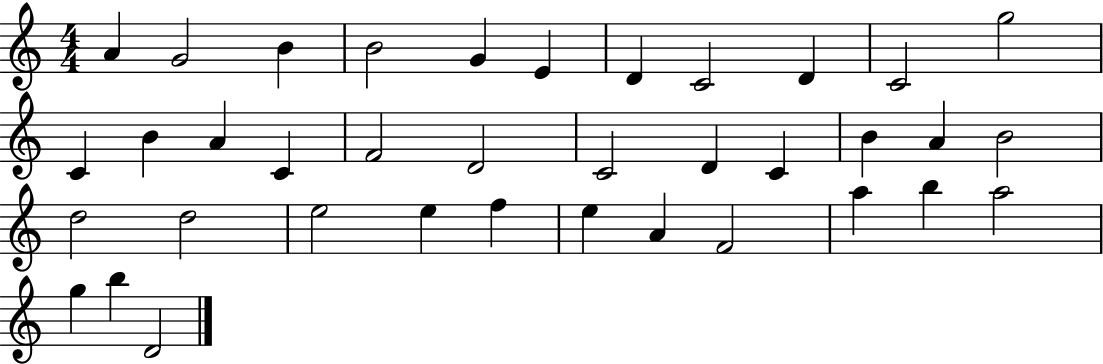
A4/q G4/h B4/q B4/h G4/q E4/q D4/q C4/h D4/q C4/h G5/h C4/q B4/q A4/q C4/q F4/h D4/h C4/h D4/q C4/q B4/q A4/q B4/h D5/h D5/h E5/h E5/q F5/q E5/q A4/q F4/h A5/q B5/q A5/h G5/q B5/q D4/h